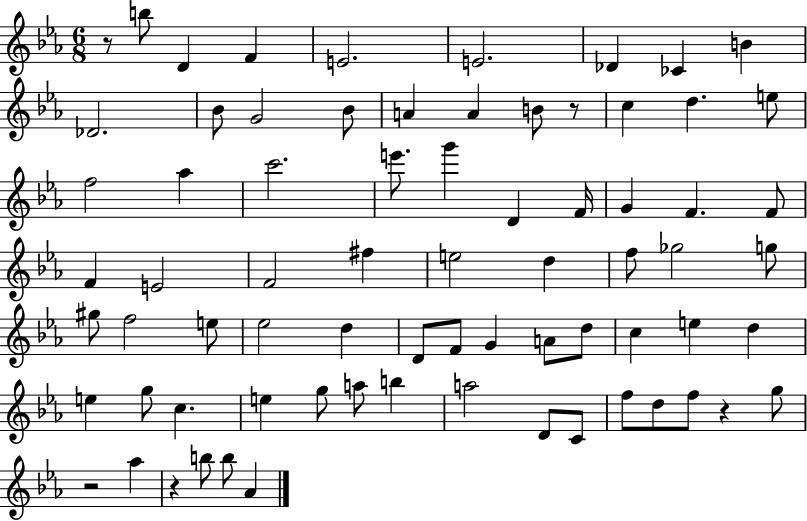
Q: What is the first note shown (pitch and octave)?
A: B5